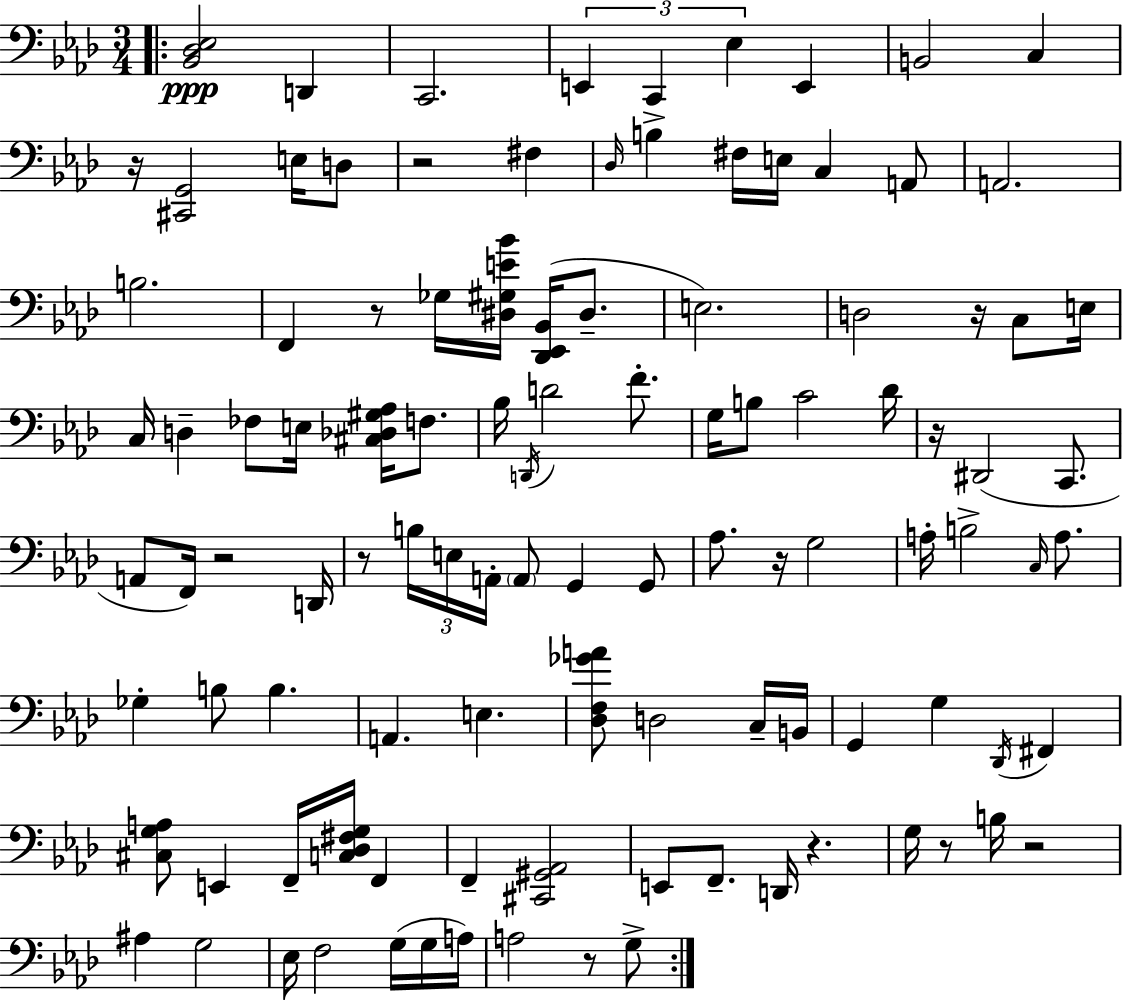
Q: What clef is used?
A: bass